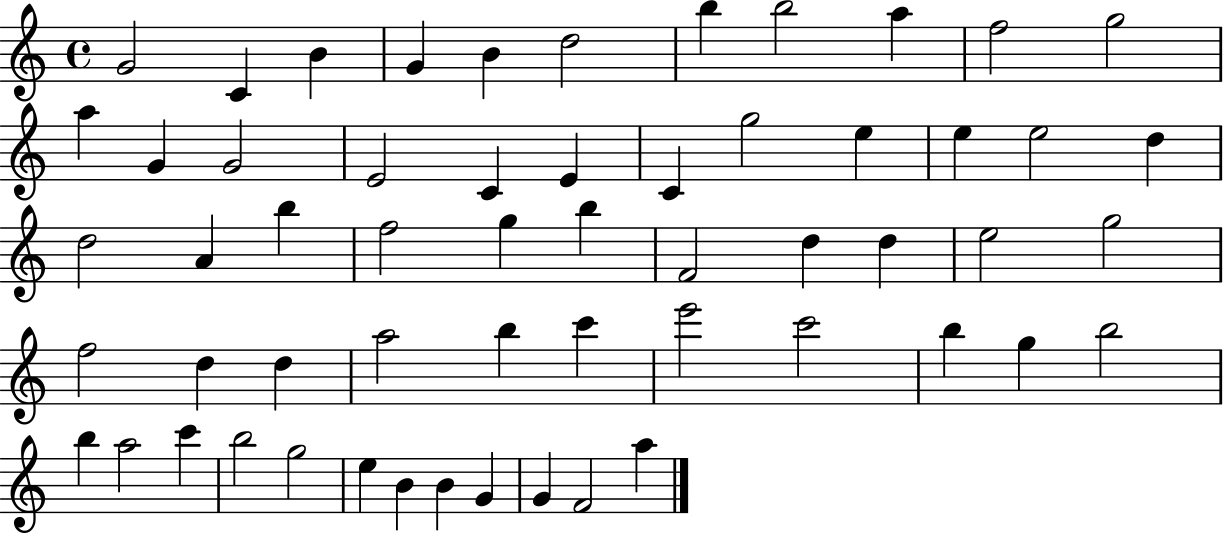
{
  \clef treble
  \time 4/4
  \defaultTimeSignature
  \key c \major
  g'2 c'4 b'4 | g'4 b'4 d''2 | b''4 b''2 a''4 | f''2 g''2 | \break a''4 g'4 g'2 | e'2 c'4 e'4 | c'4 g''2 e''4 | e''4 e''2 d''4 | \break d''2 a'4 b''4 | f''2 g''4 b''4 | f'2 d''4 d''4 | e''2 g''2 | \break f''2 d''4 d''4 | a''2 b''4 c'''4 | e'''2 c'''2 | b''4 g''4 b''2 | \break b''4 a''2 c'''4 | b''2 g''2 | e''4 b'4 b'4 g'4 | g'4 f'2 a''4 | \break \bar "|."
}